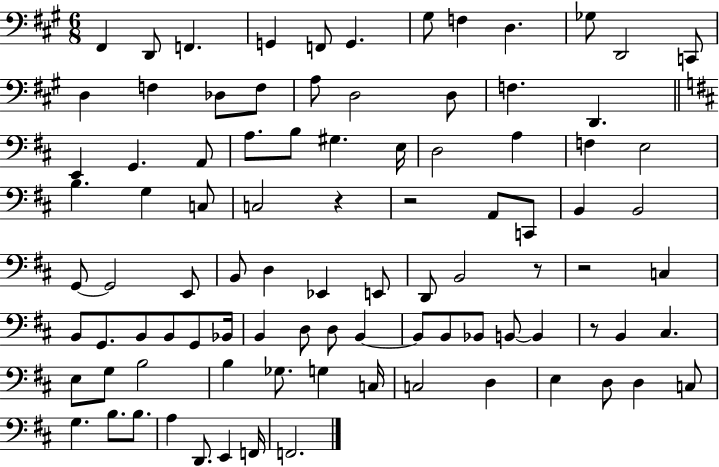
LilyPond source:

{
  \clef bass
  \numericTimeSignature
  \time 6/8
  \key a \major
  fis,4 d,8 f,4. | g,4 f,8 g,4. | gis8 f4 d4. | ges8 d,2 c,8 | \break d4 f4 des8 f8 | a8 d2 d8 | f4. d,4. | \bar "||" \break \key d \major e,4 g,4. a,8 | a8. b8 gis4. e16 | d2 a4 | f4 e2 | \break b4. g4 c8 | c2 r4 | r2 a,8 c,8 | b,4 b,2 | \break g,8~ g,2 e,8 | b,8 d4 ees,4 e,8 | d,8 b,2 r8 | r2 c4 | \break b,8 g,8. b,8 b,8 g,8 bes,16 | b,4 d8 d8 b,4~ | b,8 b,8 bes,8 b,8~ b,4 | r8 b,4 cis4. | \break e8 g8 b2 | b4 ges8. g4 c16 | c2 d4 | e4 d8 d4 c8 | \break g4. b8. b8. | a4 d,8. e,4 f,16 | f,2. | \bar "|."
}